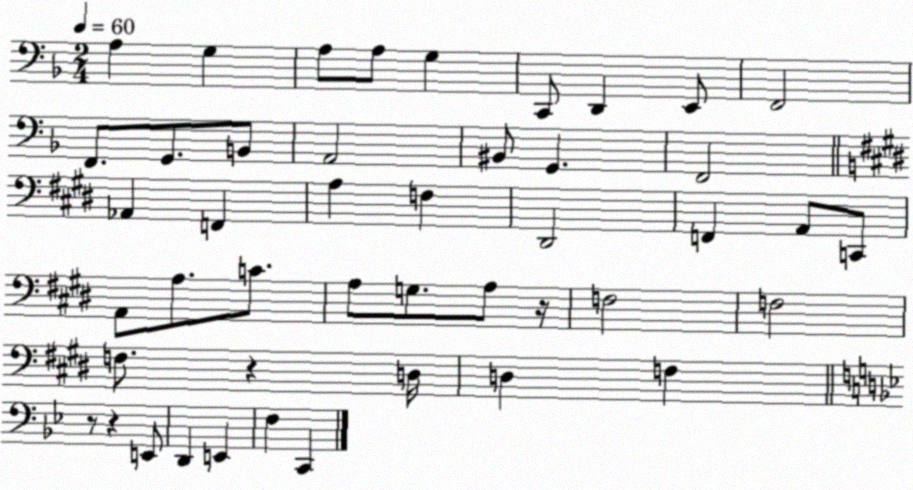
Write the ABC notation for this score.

X:1
T:
M:2/4
L:1/8
Q:1/4=60
K:F clef=bass
A,2 G,2 | A, A, G,2 | C,, D,,2 E,, | F,,4 |
F,,3/2 G,,3/2 =B,, | A,,4 | ^B,, G,,3 | F,,4 ||
K:E clef=bass
_A,,2 =F,,2 | A,2 =F,2 | D,,4 | =F,,2 A,, =C,, |
A,, A,3/2 =C3/2 | A, =G,3/2 A, z/2 | =F,4 | =F,4 |
=F,3/2 z2 =D,/2 | =D,2 =F,2 ||
K:Bb clef=bass
z z2 =E,, | D,,2 =E,,2 | F,2 C,,2 |]